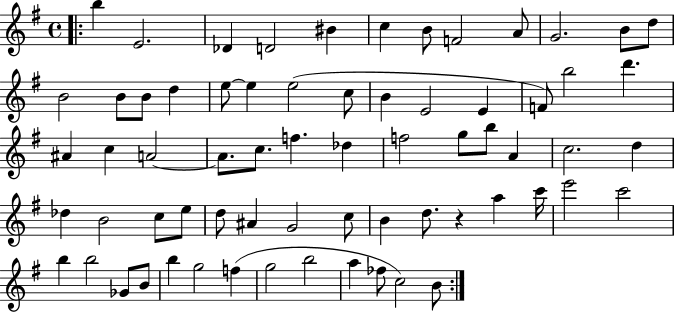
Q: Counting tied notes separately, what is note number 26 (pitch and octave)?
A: D6